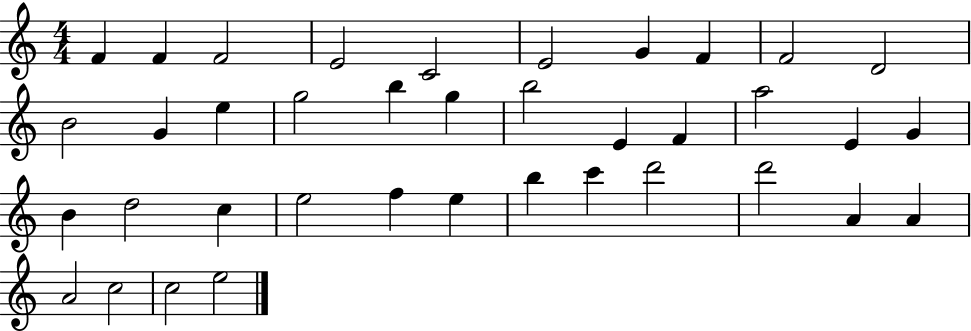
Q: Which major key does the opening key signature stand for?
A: C major